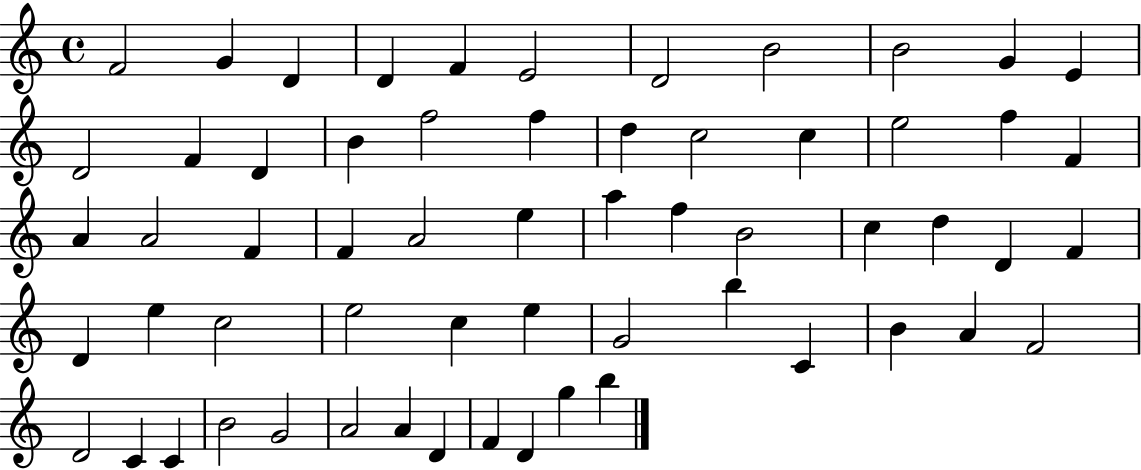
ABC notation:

X:1
T:
M:C
L:1/8
K:C
F4 G2 D2 | D2 F2 E4 | D4 B4 | B4 G2 E2 |
D4 F2 D2 | B2 f4 f2 | d2 c4 c2 | e4 f2 F2 |
A2 A4 F2 | F2 A4 e2 | a2 f2 B4 | c2 d2 D2 F2 |
D2 e2 c4 | e4 c2 e2 | G4 b2 C2 | B2 A2 F4 |
D4 C2 C2 | B4 G4 | A4 A2 D2 | F2 D2 g2 b2 |]